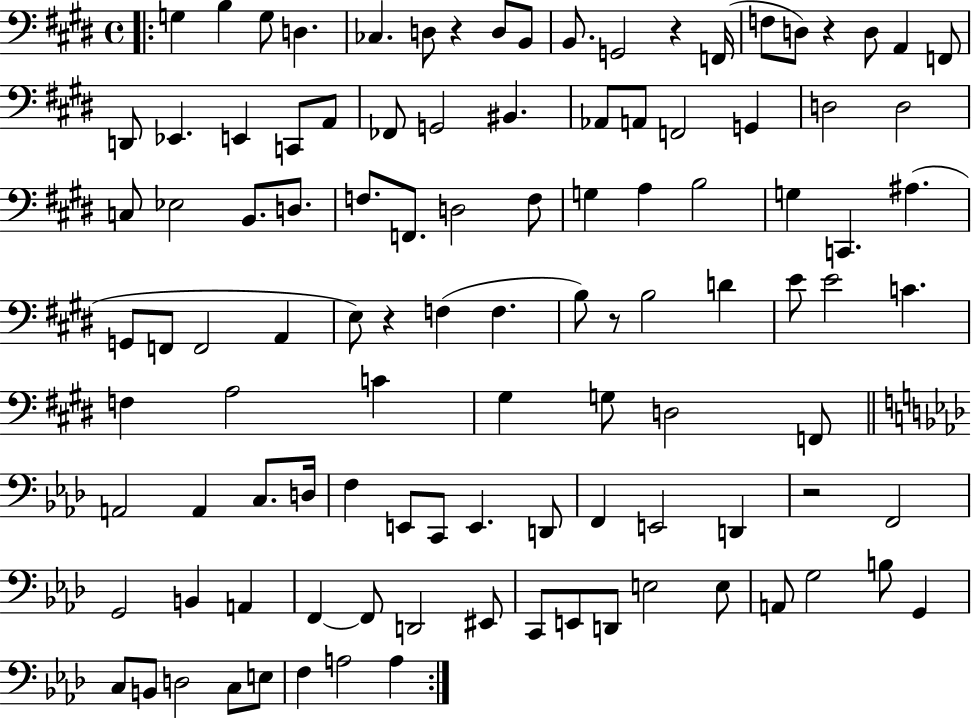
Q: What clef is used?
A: bass